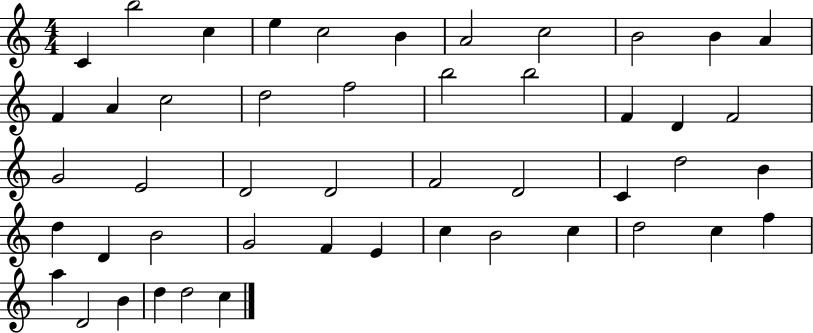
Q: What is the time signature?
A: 4/4